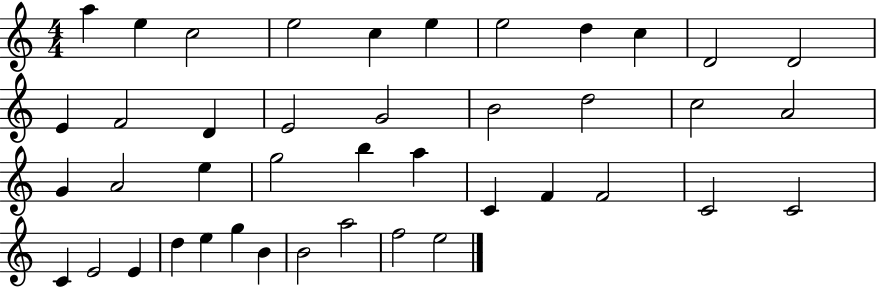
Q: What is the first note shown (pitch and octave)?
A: A5